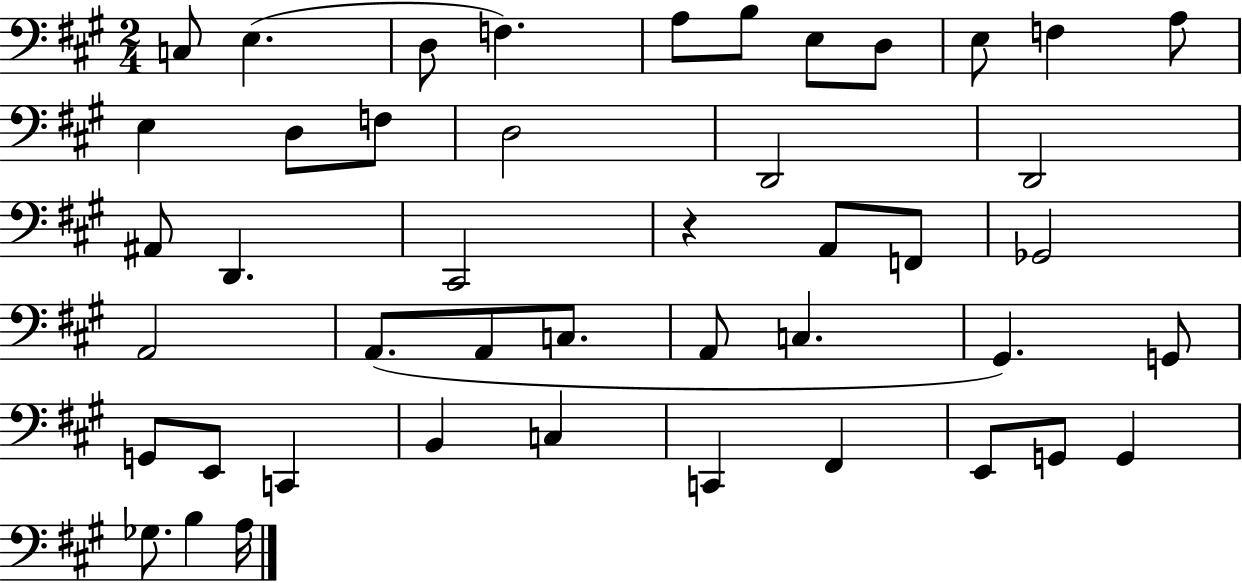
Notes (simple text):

C3/e E3/q. D3/e F3/q. A3/e B3/e E3/e D3/e E3/e F3/q A3/e E3/q D3/e F3/e D3/h D2/h D2/h A#2/e D2/q. C#2/h R/q A2/e F2/e Gb2/h A2/h A2/e. A2/e C3/e. A2/e C3/q. G#2/q. G2/e G2/e E2/e C2/q B2/q C3/q C2/q F#2/q E2/e G2/e G2/q Gb3/e. B3/q A3/s